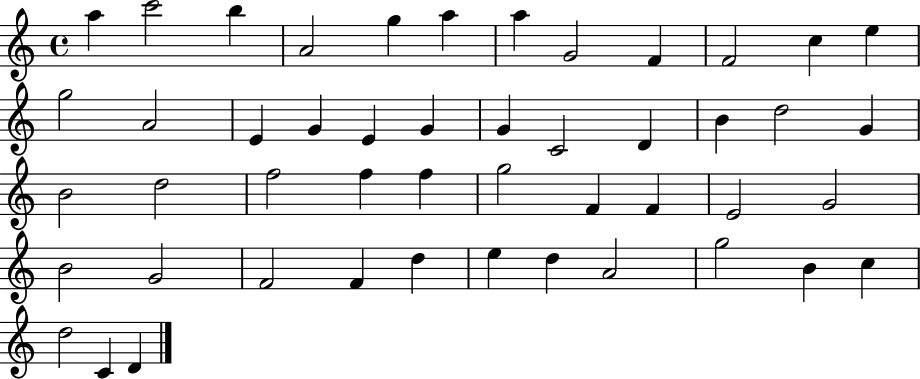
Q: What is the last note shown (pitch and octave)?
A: D4